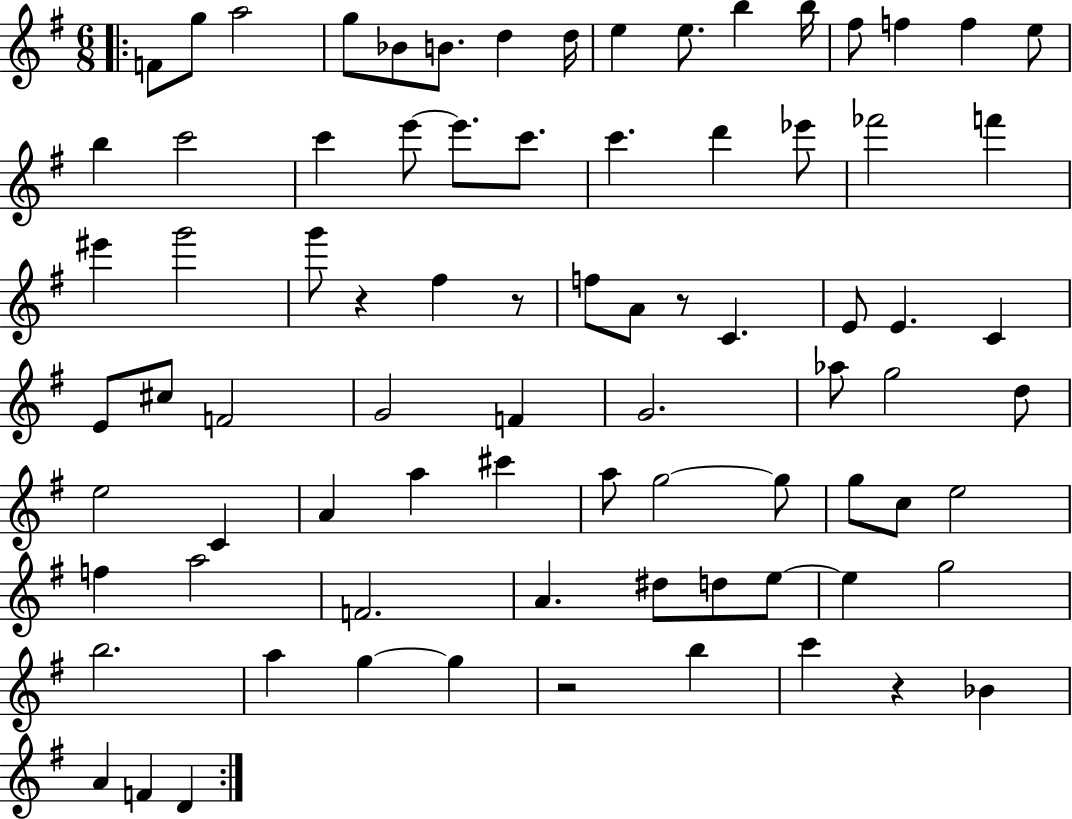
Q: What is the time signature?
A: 6/8